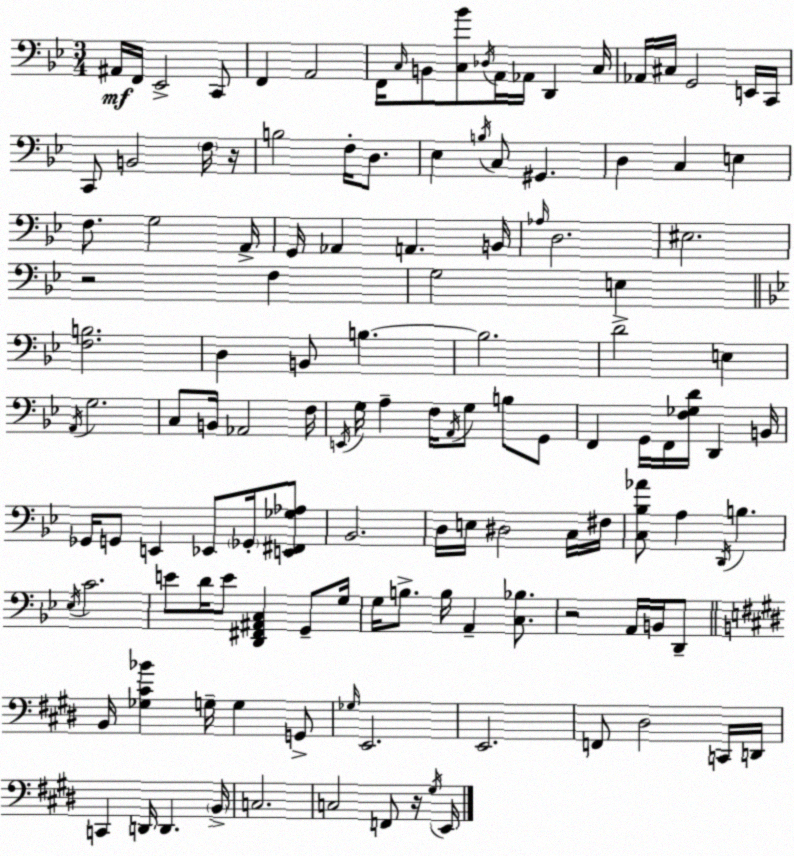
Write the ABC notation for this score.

X:1
T:
M:3/4
L:1/8
K:Gm clef=bass
!mf!^A,,/2 F,,/2 !accent!E,,4 C,, | F,,2 A,,4 | F,,/2 {C,/2} =B,, [C,_B] {/_D,/2} A,,/2 _A,,/2 =D,,2 C,/2 | _A,,/2 ^C,/2 G,,4 =E,,/2 =C,,/2 |
C,, =B,,4 F,/2 z/2 | =B,4 .F,/2 D,3/2 | E,2 {/=B,/2} C, ^G,,3 | D,2 C,2 =E,2 |
F,3/2 G,4 !accent!A,,/2 | G,,/2 _A,,2 =A,,3 =B,,/2 | {_A,/2} D,6 | ^E,6 |
z4 F,2 | G,4 =E,2 ||
K:Bb clef=bass
[F,=B,]6 | D,2 =B,, =B,3- | =B,6 | !accent!D4 =E,2 |
{/A,,/2} G,6 | C, =B,,/2 _A,,4 F,/2 | {/=E,,/2} G,/2 !tenuto!A,2 F,/2 {/A,,/2} G, =B, G,, | F,,2 G,,/2 F,,/2 [F,_G,D]/2 D,,2 =B,,/2 |
_G,,/2 =G,, =E,,2 _E,, ._G,,/2 [=E,,^F,,_G,_A,] | B,,6 | D,/2 =E,/2 ^D,4 C,/2 ^F,/2 | [C,B,_A] =A,2 {/D,,/2} =B,3 |
{/E,/2} C6 | =E D/2 =E [D,,^F,,^A,,C,]2 !tenuto!G,, G,/2 | G,/2 !accent!=B,3/2 =B,/2 !tenuto!A,,2 [C,_B,]3/2 | z4 A,,/2 =B,,/2 !tenuto!D,, ||
K:E clef=bass
B,,/2 [_G,C_B]2 !tenuto!=G,/2 =G,2 !accent!=G,, | {_G,/2} E,,6 | E,,6 | =F,, D,4 =C,,/2 =D,,/2 |
=C,,2 =D,,/2 =D,,3 !accent!B,,/2 | =C,6 | =C,4 =F,, z/2 {/G,/2} E,,/2 |]